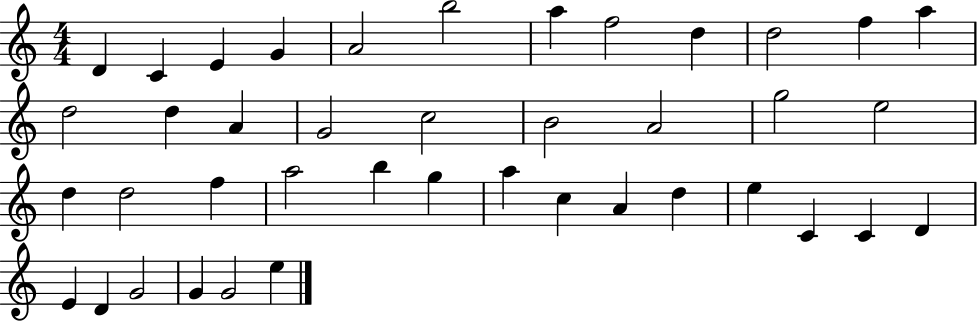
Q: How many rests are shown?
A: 0